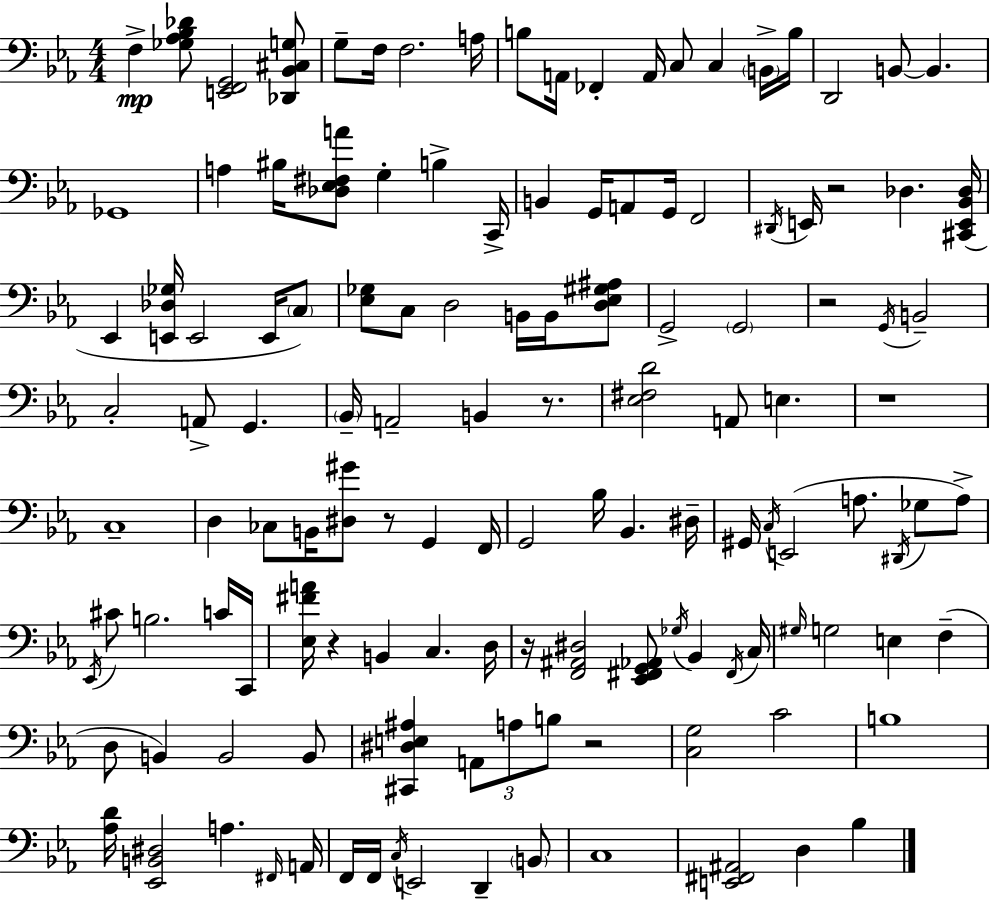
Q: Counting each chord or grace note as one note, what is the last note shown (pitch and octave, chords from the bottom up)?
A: Bb3